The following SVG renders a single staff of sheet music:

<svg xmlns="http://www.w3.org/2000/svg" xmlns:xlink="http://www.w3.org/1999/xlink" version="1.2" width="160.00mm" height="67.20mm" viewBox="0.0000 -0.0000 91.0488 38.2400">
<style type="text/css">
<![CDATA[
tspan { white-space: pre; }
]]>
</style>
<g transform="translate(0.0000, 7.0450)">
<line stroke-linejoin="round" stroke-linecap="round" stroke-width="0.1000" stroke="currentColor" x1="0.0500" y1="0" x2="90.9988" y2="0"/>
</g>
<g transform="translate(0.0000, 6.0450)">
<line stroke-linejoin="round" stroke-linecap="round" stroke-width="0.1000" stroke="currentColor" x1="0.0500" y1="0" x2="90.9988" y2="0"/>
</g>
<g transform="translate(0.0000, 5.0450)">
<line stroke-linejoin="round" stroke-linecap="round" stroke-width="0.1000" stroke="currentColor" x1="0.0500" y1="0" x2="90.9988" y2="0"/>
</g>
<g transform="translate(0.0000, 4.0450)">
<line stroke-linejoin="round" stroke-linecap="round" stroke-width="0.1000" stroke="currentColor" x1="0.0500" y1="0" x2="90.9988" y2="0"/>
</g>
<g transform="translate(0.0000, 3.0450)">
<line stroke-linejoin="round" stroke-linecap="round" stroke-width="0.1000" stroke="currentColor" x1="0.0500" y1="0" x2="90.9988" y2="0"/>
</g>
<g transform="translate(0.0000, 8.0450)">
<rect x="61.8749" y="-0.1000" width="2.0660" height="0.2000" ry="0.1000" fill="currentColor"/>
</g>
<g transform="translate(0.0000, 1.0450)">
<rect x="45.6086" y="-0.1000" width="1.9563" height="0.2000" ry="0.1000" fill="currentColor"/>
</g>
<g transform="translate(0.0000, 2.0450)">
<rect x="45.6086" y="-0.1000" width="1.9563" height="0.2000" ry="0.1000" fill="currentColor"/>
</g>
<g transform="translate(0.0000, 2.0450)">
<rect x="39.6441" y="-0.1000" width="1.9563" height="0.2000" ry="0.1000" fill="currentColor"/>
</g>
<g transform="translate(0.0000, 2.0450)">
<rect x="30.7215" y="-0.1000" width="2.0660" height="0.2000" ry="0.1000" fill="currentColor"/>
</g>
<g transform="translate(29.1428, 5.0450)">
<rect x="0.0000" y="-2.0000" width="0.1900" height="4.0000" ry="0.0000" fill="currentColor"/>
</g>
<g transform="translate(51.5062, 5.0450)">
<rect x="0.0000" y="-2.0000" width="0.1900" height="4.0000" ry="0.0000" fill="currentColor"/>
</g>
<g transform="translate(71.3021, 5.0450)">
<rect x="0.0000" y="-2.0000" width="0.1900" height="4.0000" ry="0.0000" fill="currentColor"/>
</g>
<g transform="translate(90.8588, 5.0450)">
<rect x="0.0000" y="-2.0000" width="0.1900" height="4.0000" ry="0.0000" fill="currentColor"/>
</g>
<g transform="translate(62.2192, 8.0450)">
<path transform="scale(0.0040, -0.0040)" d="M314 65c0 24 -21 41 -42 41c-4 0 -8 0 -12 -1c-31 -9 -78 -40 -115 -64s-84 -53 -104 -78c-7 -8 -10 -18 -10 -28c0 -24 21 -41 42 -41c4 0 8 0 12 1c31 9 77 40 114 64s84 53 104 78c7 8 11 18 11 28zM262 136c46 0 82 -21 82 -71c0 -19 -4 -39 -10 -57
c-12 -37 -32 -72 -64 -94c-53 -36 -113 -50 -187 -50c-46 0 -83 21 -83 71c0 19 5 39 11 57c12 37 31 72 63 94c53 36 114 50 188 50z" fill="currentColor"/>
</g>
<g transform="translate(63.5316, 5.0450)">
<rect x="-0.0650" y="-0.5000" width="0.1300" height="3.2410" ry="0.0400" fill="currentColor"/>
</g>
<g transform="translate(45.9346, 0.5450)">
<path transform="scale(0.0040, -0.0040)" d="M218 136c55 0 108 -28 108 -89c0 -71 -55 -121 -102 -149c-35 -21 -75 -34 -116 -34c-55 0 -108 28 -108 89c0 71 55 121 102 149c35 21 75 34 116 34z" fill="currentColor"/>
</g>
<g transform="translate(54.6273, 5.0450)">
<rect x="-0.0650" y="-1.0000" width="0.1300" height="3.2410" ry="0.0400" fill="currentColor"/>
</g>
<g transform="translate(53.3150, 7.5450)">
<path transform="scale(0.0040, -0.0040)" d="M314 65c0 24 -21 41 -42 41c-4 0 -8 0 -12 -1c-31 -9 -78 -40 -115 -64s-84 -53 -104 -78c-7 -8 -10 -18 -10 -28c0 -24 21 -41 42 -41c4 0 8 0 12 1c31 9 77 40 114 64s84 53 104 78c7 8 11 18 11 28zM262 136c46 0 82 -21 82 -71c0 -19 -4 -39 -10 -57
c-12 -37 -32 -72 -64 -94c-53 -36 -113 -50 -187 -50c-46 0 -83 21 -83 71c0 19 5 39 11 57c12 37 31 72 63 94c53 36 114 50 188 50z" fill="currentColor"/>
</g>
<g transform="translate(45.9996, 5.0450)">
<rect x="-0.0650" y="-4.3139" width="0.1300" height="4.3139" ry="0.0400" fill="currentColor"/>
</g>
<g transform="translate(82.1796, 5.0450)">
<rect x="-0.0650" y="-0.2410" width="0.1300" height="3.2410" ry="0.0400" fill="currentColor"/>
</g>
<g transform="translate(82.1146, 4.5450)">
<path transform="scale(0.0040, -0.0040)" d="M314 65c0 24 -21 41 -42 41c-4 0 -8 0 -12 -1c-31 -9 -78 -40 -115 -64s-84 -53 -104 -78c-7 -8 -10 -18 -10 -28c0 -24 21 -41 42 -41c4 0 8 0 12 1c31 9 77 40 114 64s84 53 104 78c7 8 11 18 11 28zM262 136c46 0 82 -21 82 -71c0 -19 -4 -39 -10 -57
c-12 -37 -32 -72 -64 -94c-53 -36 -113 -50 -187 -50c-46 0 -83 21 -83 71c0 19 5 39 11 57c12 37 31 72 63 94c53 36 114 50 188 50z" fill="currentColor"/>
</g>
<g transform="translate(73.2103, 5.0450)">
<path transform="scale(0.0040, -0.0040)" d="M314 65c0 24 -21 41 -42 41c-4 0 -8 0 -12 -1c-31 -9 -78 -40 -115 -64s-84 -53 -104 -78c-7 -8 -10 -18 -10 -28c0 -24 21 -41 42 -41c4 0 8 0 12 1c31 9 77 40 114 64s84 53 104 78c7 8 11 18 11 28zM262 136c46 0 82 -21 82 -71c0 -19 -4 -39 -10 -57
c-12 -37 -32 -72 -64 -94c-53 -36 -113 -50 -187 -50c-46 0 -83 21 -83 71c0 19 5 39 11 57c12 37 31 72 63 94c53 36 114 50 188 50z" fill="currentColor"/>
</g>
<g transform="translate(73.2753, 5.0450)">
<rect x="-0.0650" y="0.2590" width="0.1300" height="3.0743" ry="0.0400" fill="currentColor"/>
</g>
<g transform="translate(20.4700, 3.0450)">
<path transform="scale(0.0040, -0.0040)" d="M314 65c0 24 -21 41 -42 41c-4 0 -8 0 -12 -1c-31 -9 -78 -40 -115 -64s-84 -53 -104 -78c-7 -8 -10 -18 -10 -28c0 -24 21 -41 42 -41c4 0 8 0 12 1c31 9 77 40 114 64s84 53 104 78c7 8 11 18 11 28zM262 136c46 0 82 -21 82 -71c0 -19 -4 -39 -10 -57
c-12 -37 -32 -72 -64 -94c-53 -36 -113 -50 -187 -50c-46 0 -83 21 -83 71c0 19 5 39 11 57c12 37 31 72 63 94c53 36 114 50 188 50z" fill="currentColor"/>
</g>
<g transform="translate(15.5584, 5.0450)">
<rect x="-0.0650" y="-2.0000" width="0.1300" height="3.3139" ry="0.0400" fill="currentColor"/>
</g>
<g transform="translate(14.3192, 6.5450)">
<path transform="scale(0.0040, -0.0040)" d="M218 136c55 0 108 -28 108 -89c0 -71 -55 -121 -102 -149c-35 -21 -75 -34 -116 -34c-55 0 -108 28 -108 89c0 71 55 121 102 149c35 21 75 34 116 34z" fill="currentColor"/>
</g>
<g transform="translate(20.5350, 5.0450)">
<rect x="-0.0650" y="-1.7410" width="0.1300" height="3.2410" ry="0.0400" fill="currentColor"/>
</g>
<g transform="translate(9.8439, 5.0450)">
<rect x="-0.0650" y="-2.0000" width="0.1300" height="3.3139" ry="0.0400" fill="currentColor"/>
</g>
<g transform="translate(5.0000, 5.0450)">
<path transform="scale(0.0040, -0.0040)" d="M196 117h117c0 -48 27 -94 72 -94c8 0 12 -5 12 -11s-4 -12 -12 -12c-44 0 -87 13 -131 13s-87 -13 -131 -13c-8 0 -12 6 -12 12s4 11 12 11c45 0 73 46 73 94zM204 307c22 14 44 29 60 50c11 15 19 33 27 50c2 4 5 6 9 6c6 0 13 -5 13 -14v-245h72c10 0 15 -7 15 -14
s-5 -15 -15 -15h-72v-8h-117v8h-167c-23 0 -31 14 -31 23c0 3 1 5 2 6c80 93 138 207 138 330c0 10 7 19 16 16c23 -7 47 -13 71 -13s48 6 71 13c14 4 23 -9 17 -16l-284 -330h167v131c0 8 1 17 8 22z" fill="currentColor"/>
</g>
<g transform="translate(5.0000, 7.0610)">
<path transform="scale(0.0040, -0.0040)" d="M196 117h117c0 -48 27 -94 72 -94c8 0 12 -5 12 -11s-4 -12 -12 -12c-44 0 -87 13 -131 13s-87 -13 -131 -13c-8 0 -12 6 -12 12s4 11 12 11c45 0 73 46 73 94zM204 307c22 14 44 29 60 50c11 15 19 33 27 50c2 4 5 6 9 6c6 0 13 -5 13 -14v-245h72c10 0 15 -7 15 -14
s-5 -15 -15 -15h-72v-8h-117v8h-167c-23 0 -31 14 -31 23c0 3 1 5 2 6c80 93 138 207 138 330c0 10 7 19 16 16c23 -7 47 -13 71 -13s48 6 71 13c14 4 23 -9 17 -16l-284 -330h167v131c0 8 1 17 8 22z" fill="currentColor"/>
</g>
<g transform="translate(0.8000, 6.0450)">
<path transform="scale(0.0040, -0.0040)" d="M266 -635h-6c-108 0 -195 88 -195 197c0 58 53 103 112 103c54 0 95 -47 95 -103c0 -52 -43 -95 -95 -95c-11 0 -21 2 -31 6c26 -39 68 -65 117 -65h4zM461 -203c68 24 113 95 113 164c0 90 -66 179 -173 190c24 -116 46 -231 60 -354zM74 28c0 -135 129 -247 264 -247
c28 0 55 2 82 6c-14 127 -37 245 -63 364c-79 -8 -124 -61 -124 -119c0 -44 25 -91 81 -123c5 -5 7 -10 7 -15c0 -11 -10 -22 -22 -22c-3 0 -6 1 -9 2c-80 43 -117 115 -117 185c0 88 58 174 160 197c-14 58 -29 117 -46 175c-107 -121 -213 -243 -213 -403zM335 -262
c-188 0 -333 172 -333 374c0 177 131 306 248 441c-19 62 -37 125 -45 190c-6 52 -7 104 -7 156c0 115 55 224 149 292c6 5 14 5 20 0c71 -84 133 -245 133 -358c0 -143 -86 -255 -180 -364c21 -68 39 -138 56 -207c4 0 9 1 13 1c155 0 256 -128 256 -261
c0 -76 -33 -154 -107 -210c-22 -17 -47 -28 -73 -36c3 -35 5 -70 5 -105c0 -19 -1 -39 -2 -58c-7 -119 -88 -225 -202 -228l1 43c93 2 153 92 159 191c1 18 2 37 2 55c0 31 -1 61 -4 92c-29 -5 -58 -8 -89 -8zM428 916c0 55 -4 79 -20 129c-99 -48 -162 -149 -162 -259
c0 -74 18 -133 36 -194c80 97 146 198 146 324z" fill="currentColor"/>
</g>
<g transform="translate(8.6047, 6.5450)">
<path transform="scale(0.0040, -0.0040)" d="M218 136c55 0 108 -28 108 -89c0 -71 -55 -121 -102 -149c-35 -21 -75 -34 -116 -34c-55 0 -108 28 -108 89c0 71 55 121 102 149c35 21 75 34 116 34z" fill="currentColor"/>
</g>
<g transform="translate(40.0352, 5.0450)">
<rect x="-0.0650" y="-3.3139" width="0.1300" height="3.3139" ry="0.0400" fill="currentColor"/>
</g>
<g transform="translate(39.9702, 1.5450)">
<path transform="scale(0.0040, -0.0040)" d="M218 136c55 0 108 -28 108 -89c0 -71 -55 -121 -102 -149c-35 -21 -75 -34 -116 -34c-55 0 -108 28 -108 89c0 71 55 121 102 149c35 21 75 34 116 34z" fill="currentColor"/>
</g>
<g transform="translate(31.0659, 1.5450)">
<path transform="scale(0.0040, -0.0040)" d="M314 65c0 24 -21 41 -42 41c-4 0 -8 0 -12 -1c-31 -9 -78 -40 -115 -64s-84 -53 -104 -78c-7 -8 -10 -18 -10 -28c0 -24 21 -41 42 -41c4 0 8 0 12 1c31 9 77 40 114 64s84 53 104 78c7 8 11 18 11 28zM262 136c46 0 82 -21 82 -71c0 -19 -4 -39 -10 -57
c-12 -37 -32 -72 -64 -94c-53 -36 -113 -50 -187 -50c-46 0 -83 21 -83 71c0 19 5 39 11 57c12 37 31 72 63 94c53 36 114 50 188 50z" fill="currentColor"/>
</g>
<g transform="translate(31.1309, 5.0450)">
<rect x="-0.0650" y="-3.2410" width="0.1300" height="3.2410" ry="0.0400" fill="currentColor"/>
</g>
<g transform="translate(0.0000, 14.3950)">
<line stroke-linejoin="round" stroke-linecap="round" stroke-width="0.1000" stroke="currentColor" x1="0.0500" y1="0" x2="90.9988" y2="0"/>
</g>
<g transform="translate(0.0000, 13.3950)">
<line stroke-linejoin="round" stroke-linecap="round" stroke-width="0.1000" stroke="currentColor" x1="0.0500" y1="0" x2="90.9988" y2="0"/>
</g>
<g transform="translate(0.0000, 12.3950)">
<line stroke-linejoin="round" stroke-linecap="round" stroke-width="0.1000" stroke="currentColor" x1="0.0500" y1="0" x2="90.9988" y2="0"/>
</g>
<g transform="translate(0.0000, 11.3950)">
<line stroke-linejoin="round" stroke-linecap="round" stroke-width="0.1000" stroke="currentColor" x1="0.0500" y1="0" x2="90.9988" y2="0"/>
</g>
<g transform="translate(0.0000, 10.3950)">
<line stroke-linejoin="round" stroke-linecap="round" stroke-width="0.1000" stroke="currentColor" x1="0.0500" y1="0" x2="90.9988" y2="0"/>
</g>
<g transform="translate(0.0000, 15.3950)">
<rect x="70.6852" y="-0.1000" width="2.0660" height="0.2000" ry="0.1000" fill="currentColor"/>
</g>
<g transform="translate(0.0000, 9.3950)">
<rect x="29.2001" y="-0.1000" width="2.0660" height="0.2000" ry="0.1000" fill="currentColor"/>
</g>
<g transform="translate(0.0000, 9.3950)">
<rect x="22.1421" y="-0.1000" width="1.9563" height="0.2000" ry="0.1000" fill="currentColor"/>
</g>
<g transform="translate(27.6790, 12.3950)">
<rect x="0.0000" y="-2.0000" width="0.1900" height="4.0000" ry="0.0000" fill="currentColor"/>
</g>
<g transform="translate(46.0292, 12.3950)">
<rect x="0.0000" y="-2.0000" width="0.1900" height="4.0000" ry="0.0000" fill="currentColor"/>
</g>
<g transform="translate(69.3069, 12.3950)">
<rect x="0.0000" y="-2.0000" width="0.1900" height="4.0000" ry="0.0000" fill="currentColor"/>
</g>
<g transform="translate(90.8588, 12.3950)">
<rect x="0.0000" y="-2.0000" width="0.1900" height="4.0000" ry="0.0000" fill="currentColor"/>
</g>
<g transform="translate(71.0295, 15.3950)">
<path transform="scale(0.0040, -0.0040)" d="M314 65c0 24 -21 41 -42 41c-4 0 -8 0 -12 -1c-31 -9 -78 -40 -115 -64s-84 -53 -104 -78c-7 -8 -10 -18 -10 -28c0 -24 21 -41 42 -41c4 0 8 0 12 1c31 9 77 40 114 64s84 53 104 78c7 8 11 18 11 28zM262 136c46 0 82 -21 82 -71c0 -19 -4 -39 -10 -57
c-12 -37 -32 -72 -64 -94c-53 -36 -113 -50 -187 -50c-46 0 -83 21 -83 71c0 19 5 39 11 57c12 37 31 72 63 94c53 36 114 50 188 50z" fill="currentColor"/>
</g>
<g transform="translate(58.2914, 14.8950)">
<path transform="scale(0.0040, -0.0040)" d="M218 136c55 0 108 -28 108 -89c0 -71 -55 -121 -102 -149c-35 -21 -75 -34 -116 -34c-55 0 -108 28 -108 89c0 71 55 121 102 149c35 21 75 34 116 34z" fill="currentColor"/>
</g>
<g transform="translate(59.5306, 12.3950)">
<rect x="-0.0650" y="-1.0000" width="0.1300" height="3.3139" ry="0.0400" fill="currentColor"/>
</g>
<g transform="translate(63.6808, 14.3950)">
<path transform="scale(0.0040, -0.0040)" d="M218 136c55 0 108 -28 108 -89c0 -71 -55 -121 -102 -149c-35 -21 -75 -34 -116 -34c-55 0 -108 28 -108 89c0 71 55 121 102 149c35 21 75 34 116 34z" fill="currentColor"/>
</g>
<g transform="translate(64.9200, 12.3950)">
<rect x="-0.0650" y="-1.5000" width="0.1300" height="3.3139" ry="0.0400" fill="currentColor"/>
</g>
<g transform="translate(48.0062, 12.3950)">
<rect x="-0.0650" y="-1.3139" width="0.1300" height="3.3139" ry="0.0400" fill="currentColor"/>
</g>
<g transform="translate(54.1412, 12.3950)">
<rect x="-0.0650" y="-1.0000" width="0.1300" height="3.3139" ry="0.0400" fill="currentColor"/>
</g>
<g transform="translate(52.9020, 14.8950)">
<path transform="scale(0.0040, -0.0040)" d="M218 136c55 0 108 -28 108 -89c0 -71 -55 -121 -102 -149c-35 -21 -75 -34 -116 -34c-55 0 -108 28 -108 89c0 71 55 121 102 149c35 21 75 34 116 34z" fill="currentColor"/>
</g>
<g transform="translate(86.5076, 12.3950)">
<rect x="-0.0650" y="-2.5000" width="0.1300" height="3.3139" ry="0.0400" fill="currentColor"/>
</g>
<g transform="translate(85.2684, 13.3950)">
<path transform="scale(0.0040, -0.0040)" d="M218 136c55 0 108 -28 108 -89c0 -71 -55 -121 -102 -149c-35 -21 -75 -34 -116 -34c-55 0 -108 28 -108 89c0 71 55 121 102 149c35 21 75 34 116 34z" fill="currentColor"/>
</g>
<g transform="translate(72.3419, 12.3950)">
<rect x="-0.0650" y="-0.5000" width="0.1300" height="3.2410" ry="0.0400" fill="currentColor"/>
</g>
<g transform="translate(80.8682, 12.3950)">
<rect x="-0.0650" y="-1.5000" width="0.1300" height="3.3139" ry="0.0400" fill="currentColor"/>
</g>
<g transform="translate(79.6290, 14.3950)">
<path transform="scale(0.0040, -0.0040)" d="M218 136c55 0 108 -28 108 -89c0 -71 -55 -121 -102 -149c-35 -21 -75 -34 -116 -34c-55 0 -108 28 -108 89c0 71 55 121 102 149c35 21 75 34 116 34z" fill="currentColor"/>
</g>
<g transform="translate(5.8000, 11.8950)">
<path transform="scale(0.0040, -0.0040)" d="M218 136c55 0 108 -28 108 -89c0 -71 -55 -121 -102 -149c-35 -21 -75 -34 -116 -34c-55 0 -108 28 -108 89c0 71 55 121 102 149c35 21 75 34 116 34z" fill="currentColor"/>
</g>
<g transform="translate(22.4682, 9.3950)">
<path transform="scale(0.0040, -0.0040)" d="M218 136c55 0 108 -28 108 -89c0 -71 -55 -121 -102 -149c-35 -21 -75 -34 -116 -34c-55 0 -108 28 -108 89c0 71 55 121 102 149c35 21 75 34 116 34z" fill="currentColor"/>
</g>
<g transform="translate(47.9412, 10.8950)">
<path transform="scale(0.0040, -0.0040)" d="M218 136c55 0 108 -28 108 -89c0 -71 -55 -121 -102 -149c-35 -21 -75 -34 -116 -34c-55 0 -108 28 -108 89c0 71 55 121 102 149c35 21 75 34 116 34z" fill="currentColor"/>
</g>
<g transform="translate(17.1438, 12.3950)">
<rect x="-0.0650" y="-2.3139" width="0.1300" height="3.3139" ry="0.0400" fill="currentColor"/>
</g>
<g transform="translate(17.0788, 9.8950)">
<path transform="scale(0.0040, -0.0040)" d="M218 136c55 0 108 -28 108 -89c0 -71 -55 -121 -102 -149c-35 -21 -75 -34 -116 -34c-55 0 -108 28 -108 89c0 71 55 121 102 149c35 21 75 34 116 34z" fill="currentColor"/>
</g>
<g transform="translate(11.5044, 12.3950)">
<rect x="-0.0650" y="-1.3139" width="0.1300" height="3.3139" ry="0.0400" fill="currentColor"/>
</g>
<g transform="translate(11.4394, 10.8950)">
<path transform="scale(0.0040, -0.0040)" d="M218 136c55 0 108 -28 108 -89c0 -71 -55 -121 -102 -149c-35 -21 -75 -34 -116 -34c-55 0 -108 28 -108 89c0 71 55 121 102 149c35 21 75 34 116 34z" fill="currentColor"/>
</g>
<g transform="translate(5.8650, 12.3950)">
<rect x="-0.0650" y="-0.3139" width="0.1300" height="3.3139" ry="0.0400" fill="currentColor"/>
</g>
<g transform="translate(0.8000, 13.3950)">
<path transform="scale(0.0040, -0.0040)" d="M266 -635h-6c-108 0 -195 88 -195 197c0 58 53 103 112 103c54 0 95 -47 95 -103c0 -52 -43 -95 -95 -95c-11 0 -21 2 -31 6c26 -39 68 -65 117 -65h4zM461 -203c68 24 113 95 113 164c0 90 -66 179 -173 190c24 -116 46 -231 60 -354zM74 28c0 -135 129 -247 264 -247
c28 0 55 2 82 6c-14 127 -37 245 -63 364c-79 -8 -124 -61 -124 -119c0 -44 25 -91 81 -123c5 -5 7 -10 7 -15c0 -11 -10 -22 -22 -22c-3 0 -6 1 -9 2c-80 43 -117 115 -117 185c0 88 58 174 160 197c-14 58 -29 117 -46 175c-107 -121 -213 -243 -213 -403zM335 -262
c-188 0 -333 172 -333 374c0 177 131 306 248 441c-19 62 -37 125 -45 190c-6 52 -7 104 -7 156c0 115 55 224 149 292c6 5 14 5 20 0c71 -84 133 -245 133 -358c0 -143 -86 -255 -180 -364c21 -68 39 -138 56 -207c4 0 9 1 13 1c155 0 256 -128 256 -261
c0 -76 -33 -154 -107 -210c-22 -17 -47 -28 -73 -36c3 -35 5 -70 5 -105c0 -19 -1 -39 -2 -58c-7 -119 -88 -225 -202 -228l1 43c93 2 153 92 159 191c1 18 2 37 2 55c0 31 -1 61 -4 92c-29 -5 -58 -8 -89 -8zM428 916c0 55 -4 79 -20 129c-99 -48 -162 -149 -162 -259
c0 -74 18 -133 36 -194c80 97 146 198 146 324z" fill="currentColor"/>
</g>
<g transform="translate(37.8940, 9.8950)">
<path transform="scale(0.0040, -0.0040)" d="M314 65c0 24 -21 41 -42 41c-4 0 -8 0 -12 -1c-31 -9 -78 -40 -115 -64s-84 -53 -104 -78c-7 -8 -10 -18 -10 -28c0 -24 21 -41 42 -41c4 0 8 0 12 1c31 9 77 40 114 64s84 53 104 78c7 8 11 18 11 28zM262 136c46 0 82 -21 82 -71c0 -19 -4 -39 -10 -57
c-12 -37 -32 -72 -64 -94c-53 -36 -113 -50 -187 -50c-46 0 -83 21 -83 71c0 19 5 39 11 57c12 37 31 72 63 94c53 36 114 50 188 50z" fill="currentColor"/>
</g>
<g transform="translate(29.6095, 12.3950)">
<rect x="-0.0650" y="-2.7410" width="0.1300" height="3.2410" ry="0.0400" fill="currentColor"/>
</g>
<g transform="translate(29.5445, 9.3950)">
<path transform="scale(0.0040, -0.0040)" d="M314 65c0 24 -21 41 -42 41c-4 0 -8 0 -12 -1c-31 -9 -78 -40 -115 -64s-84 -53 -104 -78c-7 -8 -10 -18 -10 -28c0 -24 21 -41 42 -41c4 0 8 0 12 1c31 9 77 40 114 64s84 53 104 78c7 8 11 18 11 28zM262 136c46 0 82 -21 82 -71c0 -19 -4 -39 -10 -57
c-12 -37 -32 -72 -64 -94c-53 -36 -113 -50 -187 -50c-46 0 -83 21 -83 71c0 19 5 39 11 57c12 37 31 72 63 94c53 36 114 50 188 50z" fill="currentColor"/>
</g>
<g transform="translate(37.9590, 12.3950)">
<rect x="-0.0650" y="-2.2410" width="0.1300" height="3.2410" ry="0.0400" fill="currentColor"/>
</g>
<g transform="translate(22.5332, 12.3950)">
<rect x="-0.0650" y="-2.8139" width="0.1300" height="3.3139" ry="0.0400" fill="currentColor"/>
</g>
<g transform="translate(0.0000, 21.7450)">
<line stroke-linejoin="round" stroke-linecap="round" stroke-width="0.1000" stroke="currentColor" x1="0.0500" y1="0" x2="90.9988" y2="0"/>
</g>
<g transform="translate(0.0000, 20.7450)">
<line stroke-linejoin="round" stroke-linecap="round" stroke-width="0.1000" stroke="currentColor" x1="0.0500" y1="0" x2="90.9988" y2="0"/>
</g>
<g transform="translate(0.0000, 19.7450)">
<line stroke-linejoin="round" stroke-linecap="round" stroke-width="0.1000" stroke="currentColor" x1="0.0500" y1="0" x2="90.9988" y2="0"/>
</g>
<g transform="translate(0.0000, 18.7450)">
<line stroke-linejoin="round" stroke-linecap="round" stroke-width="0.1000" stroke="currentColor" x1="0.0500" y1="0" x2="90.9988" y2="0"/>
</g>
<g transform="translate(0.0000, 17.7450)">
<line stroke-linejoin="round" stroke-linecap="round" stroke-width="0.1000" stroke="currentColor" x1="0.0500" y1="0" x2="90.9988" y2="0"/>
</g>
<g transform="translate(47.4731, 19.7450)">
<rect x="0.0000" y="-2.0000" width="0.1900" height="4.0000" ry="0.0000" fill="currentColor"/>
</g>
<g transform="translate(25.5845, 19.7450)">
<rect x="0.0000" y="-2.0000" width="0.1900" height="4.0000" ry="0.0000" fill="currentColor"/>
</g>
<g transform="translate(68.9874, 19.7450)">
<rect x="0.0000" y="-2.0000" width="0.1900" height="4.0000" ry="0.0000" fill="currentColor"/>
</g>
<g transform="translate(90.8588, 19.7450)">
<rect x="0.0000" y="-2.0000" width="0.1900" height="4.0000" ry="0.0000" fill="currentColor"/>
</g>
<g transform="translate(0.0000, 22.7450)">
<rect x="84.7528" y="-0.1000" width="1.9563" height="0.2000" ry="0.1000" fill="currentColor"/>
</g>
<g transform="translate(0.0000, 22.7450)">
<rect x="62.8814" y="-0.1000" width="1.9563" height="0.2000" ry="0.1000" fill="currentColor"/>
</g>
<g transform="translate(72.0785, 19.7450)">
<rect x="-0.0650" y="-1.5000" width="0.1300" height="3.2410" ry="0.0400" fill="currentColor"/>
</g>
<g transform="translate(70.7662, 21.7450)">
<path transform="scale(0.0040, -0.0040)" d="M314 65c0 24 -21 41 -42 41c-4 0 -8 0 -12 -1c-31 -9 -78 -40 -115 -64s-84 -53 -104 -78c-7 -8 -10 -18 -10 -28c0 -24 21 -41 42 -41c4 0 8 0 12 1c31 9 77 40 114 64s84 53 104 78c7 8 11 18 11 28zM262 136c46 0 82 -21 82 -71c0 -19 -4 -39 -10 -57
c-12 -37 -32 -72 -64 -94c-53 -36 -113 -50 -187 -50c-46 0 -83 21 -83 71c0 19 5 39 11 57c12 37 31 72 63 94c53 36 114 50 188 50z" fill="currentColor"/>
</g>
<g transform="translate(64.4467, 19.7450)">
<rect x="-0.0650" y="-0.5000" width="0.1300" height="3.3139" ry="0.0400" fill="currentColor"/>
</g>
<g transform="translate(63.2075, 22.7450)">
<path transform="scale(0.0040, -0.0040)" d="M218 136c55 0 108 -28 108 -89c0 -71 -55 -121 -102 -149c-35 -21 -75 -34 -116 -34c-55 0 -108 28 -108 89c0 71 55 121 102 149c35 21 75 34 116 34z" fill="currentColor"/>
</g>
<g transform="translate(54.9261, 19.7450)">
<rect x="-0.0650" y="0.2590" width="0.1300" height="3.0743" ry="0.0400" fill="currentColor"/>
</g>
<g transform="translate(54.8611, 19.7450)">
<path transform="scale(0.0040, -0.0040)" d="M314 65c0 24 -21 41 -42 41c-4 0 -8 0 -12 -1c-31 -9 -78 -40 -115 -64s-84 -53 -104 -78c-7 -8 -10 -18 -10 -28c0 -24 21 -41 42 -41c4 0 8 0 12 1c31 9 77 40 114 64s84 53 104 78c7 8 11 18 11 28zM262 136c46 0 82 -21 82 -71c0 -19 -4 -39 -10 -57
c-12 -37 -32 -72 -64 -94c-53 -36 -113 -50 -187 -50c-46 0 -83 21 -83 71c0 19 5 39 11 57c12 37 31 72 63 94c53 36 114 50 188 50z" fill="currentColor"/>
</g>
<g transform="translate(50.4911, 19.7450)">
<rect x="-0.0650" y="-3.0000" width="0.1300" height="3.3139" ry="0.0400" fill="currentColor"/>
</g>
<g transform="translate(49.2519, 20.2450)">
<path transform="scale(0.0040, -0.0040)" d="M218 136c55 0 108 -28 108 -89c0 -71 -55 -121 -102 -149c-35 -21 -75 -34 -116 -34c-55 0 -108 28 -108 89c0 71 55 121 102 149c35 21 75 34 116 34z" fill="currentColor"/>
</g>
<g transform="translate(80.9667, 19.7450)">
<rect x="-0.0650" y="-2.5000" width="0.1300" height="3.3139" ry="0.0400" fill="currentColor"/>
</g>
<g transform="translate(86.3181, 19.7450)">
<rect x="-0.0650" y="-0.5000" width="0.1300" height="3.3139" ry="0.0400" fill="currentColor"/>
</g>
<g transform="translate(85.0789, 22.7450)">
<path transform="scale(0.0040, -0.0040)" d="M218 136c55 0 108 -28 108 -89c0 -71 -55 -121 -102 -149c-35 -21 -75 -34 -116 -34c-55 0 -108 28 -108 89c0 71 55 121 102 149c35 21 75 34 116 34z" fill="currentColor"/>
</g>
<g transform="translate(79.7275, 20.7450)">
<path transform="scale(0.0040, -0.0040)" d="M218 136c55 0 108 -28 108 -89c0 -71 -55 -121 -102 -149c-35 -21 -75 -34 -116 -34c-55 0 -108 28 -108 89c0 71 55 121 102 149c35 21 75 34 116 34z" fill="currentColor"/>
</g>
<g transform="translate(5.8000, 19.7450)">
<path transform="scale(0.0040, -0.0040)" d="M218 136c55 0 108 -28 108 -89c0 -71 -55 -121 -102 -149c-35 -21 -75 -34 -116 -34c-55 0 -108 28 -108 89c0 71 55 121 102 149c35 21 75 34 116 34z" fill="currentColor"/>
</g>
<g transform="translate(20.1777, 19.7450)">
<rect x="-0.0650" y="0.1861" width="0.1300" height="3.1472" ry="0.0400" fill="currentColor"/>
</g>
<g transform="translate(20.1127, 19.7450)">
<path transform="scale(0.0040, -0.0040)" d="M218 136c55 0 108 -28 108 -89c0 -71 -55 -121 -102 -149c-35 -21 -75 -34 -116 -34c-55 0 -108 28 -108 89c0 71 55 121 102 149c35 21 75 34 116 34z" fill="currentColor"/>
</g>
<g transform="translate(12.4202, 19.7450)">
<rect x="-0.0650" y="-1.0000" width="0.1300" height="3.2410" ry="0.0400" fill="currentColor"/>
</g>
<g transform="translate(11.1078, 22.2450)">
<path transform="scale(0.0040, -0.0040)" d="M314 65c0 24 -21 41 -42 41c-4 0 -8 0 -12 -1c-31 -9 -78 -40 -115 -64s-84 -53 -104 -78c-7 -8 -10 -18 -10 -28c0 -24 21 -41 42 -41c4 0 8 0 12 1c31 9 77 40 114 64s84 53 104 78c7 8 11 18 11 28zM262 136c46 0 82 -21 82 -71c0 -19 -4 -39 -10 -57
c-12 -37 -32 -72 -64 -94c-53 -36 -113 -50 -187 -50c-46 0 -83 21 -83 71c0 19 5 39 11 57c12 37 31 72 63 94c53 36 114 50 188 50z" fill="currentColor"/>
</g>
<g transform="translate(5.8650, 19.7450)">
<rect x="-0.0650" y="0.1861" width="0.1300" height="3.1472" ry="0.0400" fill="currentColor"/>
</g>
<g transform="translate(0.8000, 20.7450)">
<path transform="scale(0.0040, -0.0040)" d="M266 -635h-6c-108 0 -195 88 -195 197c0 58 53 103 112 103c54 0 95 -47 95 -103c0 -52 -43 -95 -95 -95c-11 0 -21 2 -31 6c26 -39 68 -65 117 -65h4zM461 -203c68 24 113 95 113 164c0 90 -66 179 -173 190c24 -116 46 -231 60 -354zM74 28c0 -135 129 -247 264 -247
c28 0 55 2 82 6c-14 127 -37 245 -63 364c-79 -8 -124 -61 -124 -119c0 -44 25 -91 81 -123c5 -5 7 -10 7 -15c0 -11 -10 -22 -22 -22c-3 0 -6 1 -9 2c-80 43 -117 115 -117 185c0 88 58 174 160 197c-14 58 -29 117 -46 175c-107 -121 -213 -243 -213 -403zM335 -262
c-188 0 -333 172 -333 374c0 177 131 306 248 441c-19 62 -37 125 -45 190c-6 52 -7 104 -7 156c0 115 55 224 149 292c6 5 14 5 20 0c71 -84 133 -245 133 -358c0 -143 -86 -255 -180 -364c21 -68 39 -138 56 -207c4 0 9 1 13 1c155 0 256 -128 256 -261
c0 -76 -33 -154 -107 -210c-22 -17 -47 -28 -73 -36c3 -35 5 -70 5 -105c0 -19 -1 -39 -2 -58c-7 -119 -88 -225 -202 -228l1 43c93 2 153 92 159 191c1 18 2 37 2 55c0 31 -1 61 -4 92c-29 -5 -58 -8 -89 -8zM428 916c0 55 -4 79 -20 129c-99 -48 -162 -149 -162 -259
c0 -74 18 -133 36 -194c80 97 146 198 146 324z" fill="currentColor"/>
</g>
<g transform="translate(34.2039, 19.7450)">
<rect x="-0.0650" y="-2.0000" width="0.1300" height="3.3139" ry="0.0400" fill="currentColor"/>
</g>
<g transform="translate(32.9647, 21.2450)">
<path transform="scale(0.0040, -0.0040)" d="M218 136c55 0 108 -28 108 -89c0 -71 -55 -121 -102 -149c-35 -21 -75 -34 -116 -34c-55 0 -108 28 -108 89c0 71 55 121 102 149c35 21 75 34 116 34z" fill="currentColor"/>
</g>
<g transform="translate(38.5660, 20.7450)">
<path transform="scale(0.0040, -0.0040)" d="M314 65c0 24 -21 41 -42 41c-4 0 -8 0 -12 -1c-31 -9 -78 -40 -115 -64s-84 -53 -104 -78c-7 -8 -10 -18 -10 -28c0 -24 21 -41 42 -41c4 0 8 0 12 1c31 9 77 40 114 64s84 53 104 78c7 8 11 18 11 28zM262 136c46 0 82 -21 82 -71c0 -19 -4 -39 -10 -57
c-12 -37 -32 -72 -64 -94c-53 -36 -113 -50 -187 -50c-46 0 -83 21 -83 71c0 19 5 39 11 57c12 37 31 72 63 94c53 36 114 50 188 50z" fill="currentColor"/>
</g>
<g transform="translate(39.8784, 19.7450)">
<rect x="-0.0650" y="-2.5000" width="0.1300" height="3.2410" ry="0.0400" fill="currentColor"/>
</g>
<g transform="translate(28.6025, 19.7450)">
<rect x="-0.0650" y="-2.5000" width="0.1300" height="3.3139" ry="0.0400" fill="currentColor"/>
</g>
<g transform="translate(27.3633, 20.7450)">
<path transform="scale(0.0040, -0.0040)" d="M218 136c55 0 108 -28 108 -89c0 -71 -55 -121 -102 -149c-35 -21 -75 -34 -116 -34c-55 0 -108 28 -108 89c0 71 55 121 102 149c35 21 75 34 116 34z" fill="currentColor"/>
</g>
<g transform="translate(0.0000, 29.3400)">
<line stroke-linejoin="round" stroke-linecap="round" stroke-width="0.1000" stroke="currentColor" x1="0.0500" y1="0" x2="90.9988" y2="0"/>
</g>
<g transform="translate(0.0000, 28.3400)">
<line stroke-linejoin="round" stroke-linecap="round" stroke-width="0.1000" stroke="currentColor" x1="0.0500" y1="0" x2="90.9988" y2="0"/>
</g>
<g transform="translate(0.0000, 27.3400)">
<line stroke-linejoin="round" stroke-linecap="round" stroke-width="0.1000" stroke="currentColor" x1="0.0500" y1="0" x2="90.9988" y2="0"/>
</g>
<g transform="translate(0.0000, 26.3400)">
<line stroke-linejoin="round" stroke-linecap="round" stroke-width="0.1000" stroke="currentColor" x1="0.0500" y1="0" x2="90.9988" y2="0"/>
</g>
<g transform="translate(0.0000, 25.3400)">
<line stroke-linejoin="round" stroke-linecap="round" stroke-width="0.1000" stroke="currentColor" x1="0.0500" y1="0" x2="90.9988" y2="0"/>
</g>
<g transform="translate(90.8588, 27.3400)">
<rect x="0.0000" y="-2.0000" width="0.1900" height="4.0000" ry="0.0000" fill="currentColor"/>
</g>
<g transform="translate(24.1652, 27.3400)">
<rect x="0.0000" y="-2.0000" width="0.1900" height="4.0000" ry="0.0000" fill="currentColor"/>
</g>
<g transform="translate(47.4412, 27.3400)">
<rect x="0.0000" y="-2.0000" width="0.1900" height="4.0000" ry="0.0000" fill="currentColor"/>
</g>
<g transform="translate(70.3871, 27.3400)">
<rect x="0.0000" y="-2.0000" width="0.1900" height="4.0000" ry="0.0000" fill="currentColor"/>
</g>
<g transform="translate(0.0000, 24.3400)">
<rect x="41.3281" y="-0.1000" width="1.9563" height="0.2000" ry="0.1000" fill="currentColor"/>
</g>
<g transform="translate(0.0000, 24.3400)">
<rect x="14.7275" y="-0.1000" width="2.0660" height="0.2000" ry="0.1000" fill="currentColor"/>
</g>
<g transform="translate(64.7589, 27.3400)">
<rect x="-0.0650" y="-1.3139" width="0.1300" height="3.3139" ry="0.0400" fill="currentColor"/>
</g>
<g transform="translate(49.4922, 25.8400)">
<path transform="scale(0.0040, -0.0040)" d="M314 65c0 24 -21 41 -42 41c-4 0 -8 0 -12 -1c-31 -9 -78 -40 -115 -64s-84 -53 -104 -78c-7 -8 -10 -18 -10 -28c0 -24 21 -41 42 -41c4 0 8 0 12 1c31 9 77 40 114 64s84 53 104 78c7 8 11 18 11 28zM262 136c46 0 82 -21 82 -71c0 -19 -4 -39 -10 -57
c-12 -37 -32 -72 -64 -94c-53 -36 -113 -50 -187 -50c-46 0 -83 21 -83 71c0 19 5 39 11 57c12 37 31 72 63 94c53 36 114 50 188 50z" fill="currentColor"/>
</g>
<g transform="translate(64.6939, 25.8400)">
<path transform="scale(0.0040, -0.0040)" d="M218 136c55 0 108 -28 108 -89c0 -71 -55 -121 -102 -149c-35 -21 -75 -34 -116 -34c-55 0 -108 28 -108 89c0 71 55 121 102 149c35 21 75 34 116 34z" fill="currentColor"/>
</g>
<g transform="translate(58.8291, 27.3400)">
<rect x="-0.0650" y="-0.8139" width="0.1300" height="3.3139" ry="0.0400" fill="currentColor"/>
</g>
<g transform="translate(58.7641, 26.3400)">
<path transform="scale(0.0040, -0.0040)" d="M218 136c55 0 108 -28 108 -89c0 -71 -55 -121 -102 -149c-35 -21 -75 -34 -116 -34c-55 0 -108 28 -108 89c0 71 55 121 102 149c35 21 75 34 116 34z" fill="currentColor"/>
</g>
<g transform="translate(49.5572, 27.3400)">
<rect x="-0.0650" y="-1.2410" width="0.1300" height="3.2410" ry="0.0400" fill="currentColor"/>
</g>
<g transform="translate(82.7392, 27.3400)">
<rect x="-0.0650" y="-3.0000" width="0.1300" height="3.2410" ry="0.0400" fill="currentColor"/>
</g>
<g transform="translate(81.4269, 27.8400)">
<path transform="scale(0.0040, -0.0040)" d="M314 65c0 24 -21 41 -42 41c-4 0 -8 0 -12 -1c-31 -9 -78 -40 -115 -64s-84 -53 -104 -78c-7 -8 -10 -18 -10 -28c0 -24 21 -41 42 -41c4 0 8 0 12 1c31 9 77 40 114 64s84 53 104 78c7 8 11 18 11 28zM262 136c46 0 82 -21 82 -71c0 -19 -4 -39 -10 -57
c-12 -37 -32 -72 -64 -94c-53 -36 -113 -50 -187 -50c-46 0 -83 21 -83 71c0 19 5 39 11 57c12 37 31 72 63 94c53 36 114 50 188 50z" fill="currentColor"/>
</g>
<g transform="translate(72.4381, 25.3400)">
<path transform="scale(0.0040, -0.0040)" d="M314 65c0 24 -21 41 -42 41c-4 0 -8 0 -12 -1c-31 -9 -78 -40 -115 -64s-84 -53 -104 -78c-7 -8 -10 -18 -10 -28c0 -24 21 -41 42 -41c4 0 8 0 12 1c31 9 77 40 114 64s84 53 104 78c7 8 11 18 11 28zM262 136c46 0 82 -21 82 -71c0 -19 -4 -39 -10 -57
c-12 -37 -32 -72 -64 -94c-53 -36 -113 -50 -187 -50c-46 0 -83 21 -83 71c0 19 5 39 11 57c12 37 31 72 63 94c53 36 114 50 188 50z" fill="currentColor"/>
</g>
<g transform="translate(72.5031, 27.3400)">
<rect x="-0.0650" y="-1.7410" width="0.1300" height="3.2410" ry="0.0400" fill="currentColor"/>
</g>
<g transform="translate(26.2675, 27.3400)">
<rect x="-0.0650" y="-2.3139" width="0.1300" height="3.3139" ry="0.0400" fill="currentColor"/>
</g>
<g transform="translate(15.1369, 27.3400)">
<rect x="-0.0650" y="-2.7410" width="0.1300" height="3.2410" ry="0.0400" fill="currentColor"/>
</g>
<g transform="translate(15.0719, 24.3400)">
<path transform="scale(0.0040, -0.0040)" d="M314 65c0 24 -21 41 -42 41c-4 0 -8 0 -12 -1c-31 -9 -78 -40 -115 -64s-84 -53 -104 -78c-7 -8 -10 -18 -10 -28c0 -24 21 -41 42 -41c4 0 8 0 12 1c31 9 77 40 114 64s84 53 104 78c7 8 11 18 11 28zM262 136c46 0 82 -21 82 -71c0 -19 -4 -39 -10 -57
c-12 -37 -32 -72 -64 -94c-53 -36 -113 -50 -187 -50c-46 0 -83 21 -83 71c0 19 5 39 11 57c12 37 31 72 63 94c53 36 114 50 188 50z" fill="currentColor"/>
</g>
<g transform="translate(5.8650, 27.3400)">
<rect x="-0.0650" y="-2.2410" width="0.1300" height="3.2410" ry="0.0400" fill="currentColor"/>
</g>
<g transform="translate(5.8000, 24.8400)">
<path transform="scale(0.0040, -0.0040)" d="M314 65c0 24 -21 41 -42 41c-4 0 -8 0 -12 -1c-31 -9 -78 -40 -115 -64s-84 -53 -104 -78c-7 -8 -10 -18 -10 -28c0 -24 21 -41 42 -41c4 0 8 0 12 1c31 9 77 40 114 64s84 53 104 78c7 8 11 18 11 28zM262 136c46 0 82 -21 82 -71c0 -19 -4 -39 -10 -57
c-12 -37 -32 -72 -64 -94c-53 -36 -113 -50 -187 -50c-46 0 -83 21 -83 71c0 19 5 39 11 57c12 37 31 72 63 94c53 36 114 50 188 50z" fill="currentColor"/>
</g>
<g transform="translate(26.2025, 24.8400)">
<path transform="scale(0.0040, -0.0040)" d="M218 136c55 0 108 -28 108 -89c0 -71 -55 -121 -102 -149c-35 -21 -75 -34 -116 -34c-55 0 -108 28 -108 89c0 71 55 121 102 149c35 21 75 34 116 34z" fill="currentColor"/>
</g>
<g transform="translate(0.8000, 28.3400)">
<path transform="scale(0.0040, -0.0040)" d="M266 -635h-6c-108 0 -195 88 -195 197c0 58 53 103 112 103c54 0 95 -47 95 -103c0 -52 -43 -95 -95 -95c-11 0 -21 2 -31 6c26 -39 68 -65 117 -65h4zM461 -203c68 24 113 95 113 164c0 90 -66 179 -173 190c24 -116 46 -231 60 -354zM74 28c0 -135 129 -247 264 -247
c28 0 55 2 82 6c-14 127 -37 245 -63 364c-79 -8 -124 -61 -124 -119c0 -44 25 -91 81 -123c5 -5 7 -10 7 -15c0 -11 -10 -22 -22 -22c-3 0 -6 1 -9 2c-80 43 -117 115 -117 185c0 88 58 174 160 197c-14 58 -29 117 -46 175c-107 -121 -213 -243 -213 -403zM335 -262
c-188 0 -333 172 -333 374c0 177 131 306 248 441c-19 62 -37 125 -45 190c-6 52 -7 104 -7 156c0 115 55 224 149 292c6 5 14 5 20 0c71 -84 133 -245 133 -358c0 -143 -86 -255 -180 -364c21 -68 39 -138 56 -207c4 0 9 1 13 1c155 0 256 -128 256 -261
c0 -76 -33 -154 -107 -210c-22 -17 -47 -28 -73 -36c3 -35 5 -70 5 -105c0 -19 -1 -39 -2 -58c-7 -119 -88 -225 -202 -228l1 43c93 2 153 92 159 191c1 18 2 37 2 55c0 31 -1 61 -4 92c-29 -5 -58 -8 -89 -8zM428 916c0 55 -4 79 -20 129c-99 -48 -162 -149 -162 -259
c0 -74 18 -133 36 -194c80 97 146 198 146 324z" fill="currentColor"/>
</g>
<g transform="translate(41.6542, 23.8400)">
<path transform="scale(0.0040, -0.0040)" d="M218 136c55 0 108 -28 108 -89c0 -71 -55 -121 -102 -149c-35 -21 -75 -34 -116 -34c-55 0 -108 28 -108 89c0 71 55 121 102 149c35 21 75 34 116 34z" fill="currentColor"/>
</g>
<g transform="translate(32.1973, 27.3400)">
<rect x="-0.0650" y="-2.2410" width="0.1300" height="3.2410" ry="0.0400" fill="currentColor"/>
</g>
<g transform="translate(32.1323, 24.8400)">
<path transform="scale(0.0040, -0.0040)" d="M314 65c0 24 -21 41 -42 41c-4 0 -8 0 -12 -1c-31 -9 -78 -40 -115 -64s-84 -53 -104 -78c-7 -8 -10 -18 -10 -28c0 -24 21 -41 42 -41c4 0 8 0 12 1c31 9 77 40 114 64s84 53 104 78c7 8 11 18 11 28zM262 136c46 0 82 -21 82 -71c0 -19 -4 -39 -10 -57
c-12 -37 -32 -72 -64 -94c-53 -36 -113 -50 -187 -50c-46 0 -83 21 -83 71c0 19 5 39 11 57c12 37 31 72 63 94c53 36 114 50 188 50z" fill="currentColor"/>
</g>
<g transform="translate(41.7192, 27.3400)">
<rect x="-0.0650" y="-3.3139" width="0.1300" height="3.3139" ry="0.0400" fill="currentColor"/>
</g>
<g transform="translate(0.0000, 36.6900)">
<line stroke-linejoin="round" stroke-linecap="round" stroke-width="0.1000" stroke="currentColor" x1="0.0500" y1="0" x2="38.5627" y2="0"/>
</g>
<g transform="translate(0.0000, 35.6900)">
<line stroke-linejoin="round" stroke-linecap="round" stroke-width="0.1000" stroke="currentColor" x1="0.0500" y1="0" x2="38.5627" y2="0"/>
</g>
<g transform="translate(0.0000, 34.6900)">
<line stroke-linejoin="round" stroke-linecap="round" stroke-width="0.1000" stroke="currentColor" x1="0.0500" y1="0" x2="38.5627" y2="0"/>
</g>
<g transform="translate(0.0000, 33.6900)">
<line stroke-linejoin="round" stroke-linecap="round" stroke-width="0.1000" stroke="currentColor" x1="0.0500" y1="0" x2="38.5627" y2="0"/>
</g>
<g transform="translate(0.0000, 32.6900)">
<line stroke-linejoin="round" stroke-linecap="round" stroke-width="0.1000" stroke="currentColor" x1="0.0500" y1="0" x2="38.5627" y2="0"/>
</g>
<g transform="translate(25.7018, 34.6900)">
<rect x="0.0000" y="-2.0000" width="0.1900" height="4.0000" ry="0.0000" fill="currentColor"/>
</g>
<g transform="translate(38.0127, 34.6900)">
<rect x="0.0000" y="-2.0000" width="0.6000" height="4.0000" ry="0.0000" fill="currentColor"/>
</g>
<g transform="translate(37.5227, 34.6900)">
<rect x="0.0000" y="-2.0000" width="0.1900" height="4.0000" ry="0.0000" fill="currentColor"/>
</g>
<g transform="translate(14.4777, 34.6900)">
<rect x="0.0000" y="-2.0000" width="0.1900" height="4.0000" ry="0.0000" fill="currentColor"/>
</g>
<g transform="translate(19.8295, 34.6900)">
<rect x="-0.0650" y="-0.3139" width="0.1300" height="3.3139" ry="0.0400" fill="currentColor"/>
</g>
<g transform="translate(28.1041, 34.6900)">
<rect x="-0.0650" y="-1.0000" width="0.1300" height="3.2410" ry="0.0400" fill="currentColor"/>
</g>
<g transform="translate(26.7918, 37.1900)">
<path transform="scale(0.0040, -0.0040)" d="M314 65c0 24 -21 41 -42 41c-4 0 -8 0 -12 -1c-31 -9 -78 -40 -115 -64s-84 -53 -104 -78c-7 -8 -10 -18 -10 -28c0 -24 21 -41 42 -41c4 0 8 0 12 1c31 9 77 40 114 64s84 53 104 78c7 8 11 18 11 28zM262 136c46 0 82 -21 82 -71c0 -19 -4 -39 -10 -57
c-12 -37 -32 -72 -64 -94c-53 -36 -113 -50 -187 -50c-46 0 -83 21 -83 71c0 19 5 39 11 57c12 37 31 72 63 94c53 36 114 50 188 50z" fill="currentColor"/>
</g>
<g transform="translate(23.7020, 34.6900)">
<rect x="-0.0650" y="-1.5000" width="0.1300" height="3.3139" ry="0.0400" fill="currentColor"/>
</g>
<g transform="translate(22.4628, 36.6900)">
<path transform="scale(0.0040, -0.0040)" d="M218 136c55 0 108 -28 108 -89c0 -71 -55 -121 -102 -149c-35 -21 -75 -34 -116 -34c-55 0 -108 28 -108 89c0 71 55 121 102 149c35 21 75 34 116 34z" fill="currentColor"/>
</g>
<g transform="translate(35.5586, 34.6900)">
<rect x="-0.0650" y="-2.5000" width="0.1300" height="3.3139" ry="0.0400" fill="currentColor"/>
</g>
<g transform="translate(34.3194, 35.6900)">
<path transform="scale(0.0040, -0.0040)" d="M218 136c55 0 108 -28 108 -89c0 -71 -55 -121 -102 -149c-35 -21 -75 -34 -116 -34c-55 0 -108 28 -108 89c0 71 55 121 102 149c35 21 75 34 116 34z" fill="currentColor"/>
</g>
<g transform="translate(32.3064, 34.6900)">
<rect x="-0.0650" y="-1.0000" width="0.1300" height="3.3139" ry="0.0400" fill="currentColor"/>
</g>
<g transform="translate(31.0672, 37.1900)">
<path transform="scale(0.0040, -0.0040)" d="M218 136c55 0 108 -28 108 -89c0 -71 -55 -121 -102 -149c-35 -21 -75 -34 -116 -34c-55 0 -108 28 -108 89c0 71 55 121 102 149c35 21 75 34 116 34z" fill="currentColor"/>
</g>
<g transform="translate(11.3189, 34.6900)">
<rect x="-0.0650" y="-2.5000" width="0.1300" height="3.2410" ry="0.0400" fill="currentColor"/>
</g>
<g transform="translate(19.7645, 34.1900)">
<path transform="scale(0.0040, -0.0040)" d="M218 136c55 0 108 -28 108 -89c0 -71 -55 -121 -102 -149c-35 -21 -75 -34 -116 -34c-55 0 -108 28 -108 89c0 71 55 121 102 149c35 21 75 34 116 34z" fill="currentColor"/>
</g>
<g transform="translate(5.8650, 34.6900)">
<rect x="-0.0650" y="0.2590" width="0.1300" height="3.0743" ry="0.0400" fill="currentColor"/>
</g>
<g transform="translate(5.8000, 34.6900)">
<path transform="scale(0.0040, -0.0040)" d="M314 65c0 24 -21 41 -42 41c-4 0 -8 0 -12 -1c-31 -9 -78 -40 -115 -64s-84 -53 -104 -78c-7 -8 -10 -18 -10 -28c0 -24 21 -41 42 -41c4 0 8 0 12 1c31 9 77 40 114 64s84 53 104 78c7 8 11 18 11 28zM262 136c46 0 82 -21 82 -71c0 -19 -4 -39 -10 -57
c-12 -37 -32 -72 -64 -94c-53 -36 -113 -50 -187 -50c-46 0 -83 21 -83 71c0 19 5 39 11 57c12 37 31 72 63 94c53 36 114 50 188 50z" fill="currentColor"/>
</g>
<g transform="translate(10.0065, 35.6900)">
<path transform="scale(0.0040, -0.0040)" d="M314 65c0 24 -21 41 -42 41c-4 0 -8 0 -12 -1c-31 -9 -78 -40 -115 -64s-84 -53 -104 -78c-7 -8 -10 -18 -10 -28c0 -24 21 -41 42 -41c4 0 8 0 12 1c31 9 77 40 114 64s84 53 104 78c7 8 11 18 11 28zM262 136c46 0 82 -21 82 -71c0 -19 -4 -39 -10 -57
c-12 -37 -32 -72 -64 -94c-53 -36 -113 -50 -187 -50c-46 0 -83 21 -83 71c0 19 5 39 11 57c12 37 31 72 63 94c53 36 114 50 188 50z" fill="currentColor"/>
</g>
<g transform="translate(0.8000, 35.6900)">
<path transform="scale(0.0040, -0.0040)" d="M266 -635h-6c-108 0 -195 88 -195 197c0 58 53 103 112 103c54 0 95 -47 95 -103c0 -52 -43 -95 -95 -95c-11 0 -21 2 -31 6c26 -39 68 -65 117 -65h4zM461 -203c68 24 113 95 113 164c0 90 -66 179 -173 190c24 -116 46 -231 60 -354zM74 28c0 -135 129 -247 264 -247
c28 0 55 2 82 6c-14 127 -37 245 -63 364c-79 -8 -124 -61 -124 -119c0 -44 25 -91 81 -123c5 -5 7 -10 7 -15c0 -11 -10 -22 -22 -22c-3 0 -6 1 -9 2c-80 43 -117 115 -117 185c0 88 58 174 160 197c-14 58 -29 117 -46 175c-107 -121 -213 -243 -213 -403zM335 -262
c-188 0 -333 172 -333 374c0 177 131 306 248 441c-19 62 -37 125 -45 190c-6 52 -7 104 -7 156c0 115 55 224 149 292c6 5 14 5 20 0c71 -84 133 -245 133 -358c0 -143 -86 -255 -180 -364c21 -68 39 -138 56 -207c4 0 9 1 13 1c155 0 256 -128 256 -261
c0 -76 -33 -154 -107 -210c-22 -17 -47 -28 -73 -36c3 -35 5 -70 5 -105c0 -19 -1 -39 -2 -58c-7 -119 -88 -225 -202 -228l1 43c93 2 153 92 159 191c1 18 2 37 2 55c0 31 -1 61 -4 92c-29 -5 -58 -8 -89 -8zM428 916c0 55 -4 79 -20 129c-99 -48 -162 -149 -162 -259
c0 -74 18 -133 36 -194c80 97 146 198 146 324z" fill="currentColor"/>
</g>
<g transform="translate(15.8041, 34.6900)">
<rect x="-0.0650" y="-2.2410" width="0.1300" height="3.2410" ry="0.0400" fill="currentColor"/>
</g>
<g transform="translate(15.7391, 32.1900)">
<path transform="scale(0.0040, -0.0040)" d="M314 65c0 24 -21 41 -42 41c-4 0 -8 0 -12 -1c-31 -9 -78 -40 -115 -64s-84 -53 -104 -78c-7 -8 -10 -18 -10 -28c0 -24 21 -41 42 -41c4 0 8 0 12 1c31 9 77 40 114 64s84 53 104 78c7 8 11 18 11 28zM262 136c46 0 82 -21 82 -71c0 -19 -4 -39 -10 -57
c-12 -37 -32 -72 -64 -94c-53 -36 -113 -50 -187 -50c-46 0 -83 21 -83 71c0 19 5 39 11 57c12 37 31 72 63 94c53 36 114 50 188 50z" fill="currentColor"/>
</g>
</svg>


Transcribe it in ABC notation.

X:1
T:
M:4/4
L:1/8
K:C
F2 F2 f4 | b4 b2 d'2 | D4 C4 | B4 c4 |
c2 e2 g2 a2 | a4 g4 | e2 D2 D2 E2 | C4 E2 G2 |
B2 D4 B2 | G2 F2 G4 | A2 B4 C2 | E4 G2 C2 |
g4 a4 | g2 g4 b2 | e4 d2 e2 | f4 A4 |
B4 G4 | g4 c2 E2 | D4 D2 G2 |]